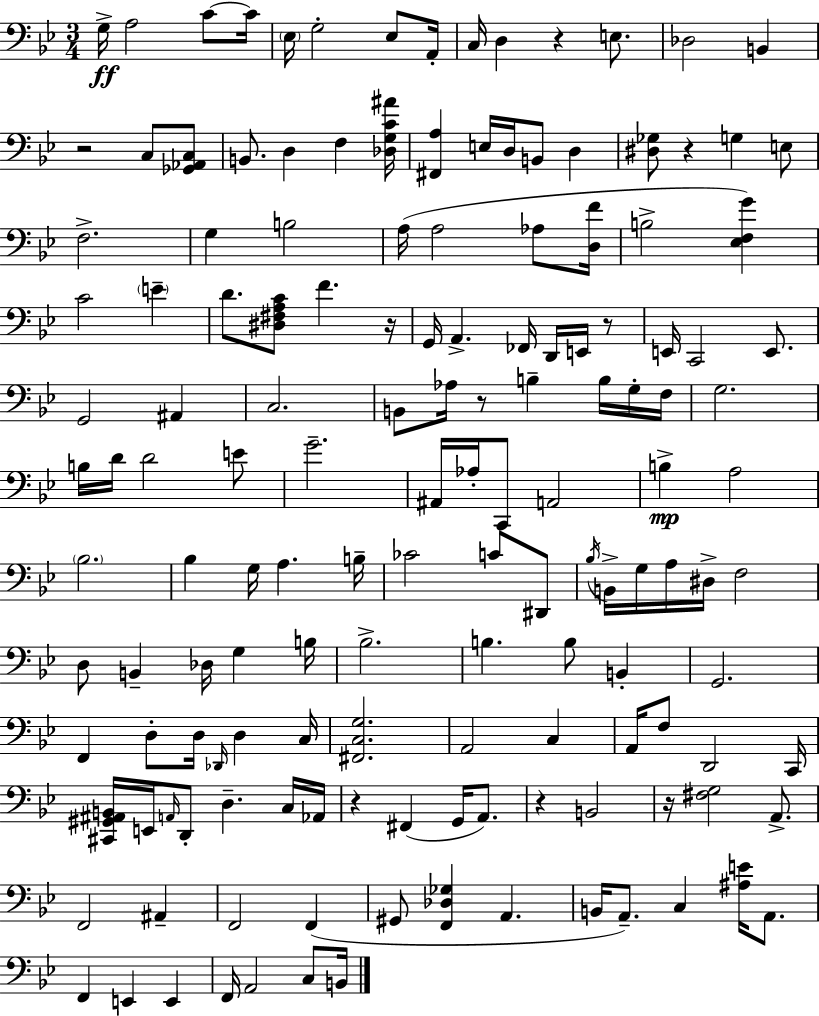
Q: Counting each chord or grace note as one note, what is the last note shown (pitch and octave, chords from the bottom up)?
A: B2